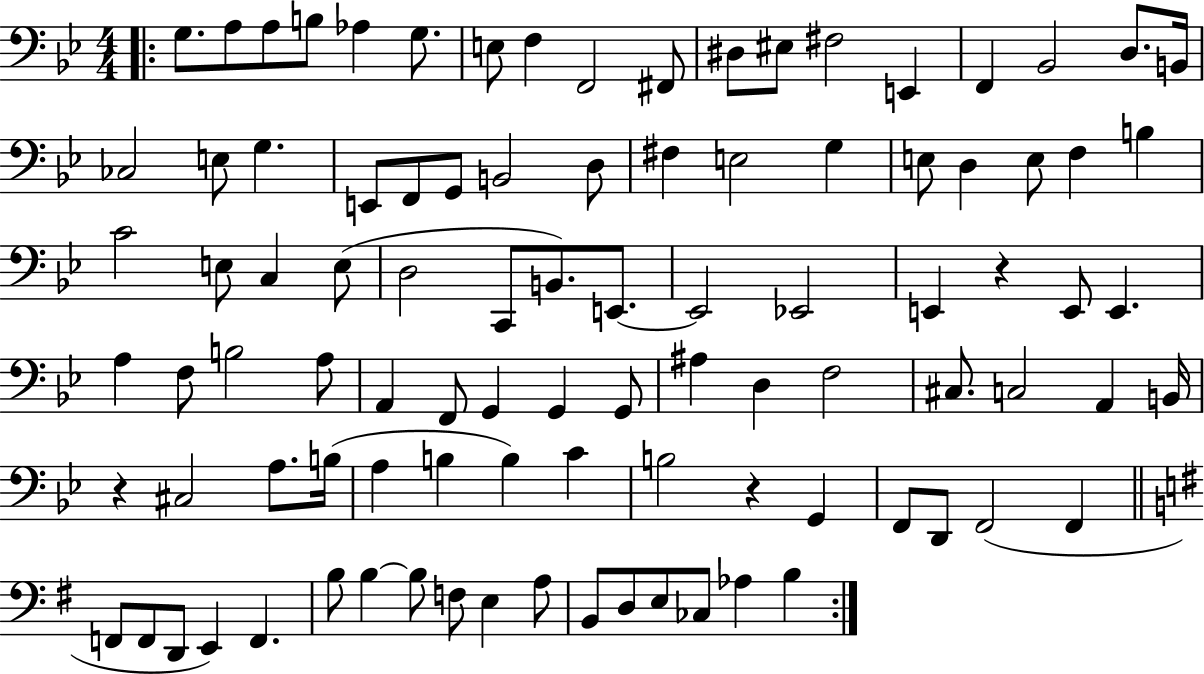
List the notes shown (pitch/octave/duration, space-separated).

G3/e. A3/e A3/e B3/e Ab3/q G3/e. E3/e F3/q F2/h F#2/e D#3/e E#3/e F#3/h E2/q F2/q Bb2/h D3/e. B2/s Cb3/h E3/e G3/q. E2/e F2/e G2/e B2/h D3/e F#3/q E3/h G3/q E3/e D3/q E3/e F3/q B3/q C4/h E3/e C3/q E3/e D3/h C2/e B2/e. E2/e. E2/h Eb2/h E2/q R/q E2/e E2/q. A3/q F3/e B3/h A3/e A2/q F2/e G2/q G2/q G2/e A#3/q D3/q F3/h C#3/e. C3/h A2/q B2/s R/q C#3/h A3/e. B3/s A3/q B3/q B3/q C4/q B3/h R/q G2/q F2/e D2/e F2/h F2/q F2/e F2/e D2/e E2/q F2/q. B3/e B3/q B3/e F3/e E3/q A3/e B2/e D3/e E3/e Cb3/e Ab3/q B3/q